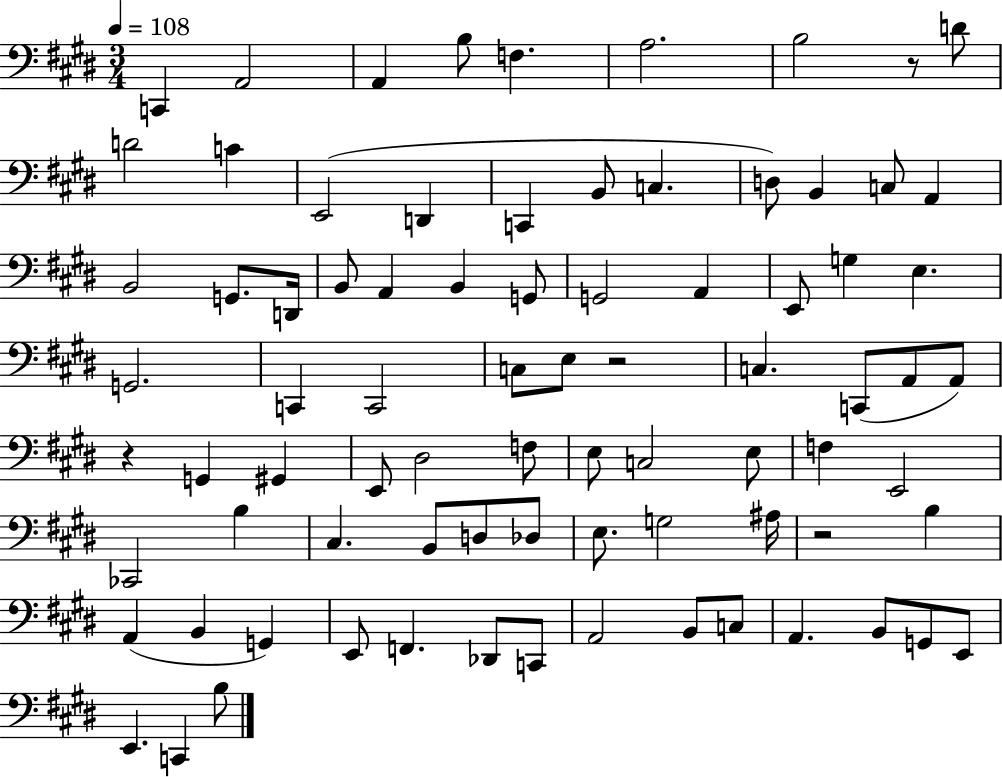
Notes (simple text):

C2/q A2/h A2/q B3/e F3/q. A3/h. B3/h R/e D4/e D4/h C4/q E2/h D2/q C2/q B2/e C3/q. D3/e B2/q C3/e A2/q B2/h G2/e. D2/s B2/e A2/q B2/q G2/e G2/h A2/q E2/e G3/q E3/q. G2/h. C2/q C2/h C3/e E3/e R/h C3/q. C2/e A2/e A2/e R/q G2/q G#2/q E2/e D#3/h F3/e E3/e C3/h E3/e F3/q E2/h Cb2/h B3/q C#3/q. B2/e D3/e Db3/e E3/e. G3/h A#3/s R/h B3/q A2/q B2/q G2/q E2/e F2/q. Db2/e C2/e A2/h B2/e C3/e A2/q. B2/e G2/e E2/e E2/q. C2/q B3/e